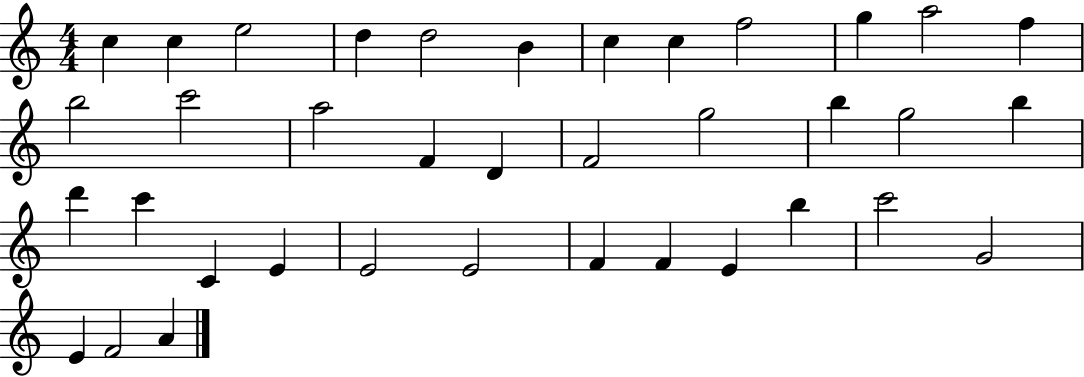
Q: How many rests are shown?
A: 0